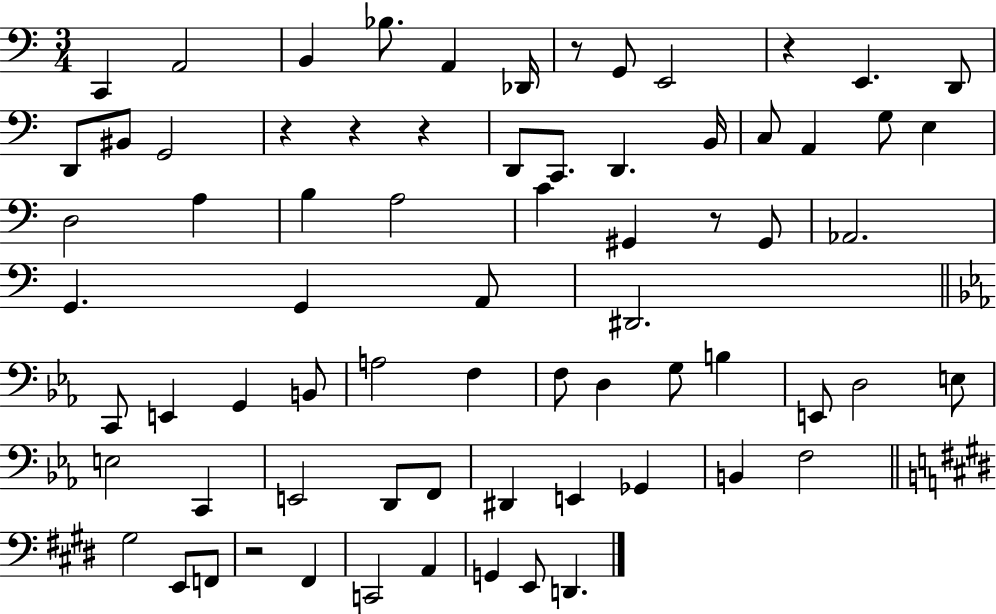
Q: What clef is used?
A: bass